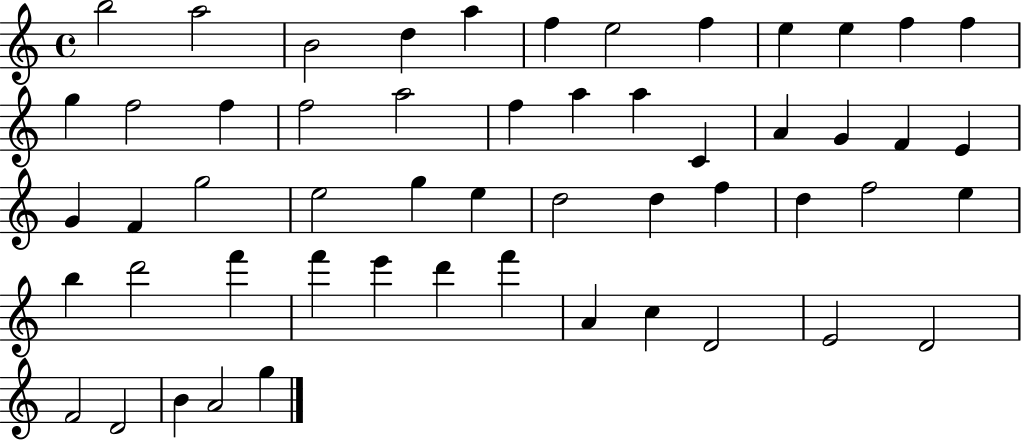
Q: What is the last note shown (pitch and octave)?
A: G5